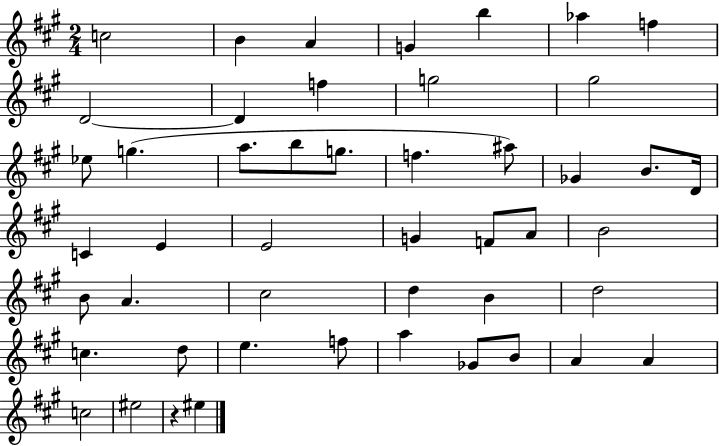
C5/h B4/q A4/q G4/q B5/q Ab5/q F5/q D4/h D4/q F5/q G5/h G#5/h Eb5/e G5/q. A5/e. B5/e G5/e. F5/q. A#5/e Gb4/q B4/e. D4/s C4/q E4/q E4/h G4/q F4/e A4/e B4/h B4/e A4/q. C#5/h D5/q B4/q D5/h C5/q. D5/e E5/q. F5/e A5/q Gb4/e B4/e A4/q A4/q C5/h E#5/h R/q E#5/q